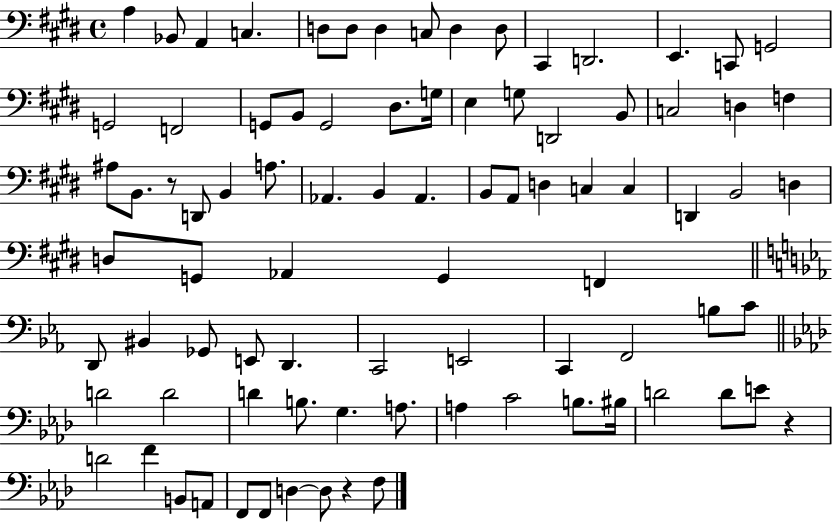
A3/q Bb2/e A2/q C3/q. D3/e D3/e D3/q C3/e D3/q D3/e C#2/q D2/h. E2/q. C2/e G2/h G2/h F2/h G2/e B2/e G2/h D#3/e. G3/s E3/q G3/e D2/h B2/e C3/h D3/q F3/q A#3/e B2/e. R/e D2/e B2/q A3/e. Ab2/q. B2/q Ab2/q. B2/e A2/e D3/q C3/q C3/q D2/q B2/h D3/q D3/e G2/e Ab2/q G2/q F2/q D2/e B#2/q Gb2/e E2/e D2/q. C2/h E2/h C2/q F2/h B3/e C4/e D4/h D4/h D4/q B3/e. G3/q. A3/e. A3/q C4/h B3/e. B#3/s D4/h D4/e E4/e R/q D4/h F4/q B2/e A2/e F2/e F2/e D3/q D3/e R/q F3/e